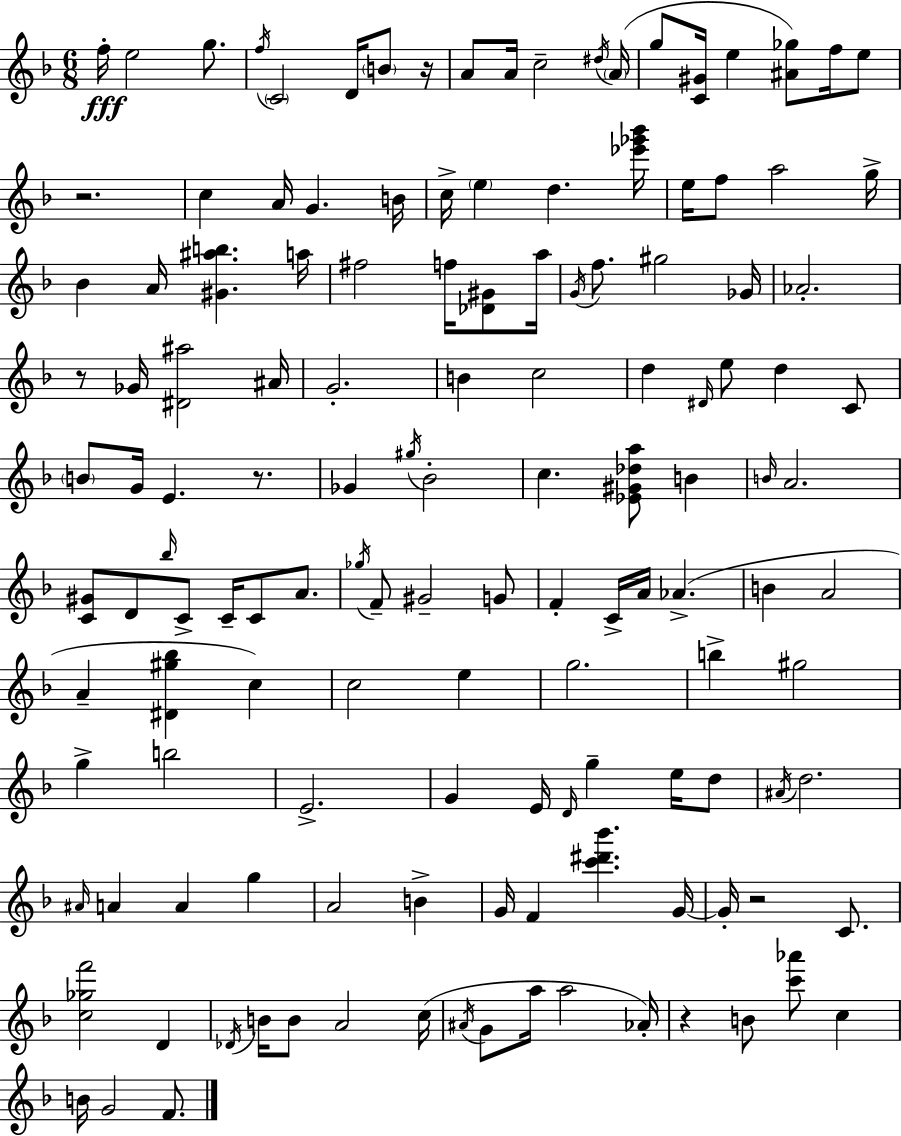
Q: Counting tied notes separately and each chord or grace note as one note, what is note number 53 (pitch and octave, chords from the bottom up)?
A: D5